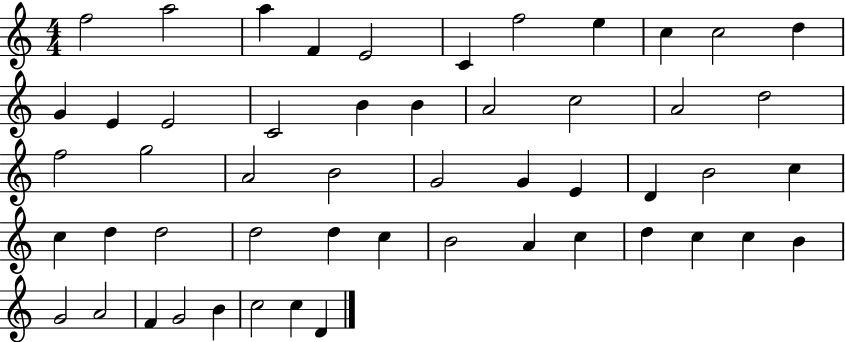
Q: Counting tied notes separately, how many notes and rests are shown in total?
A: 52